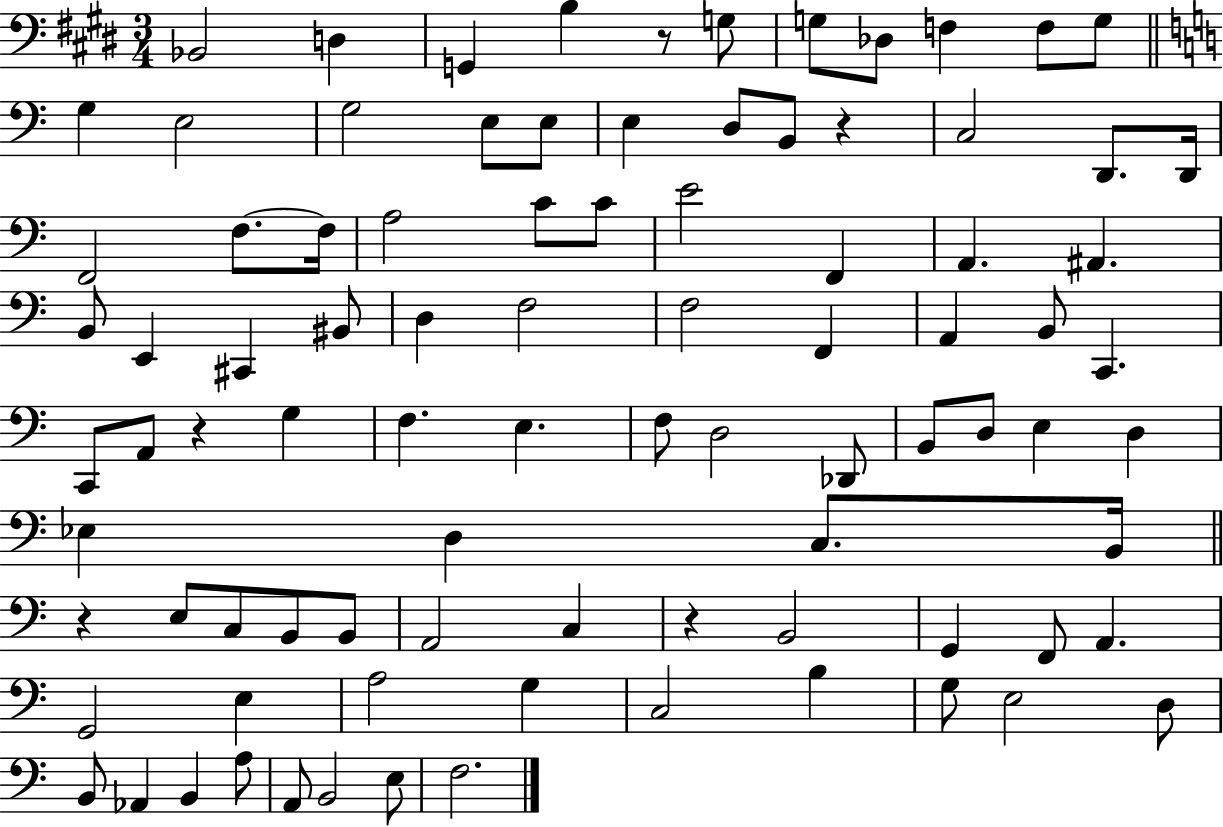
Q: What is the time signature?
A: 3/4